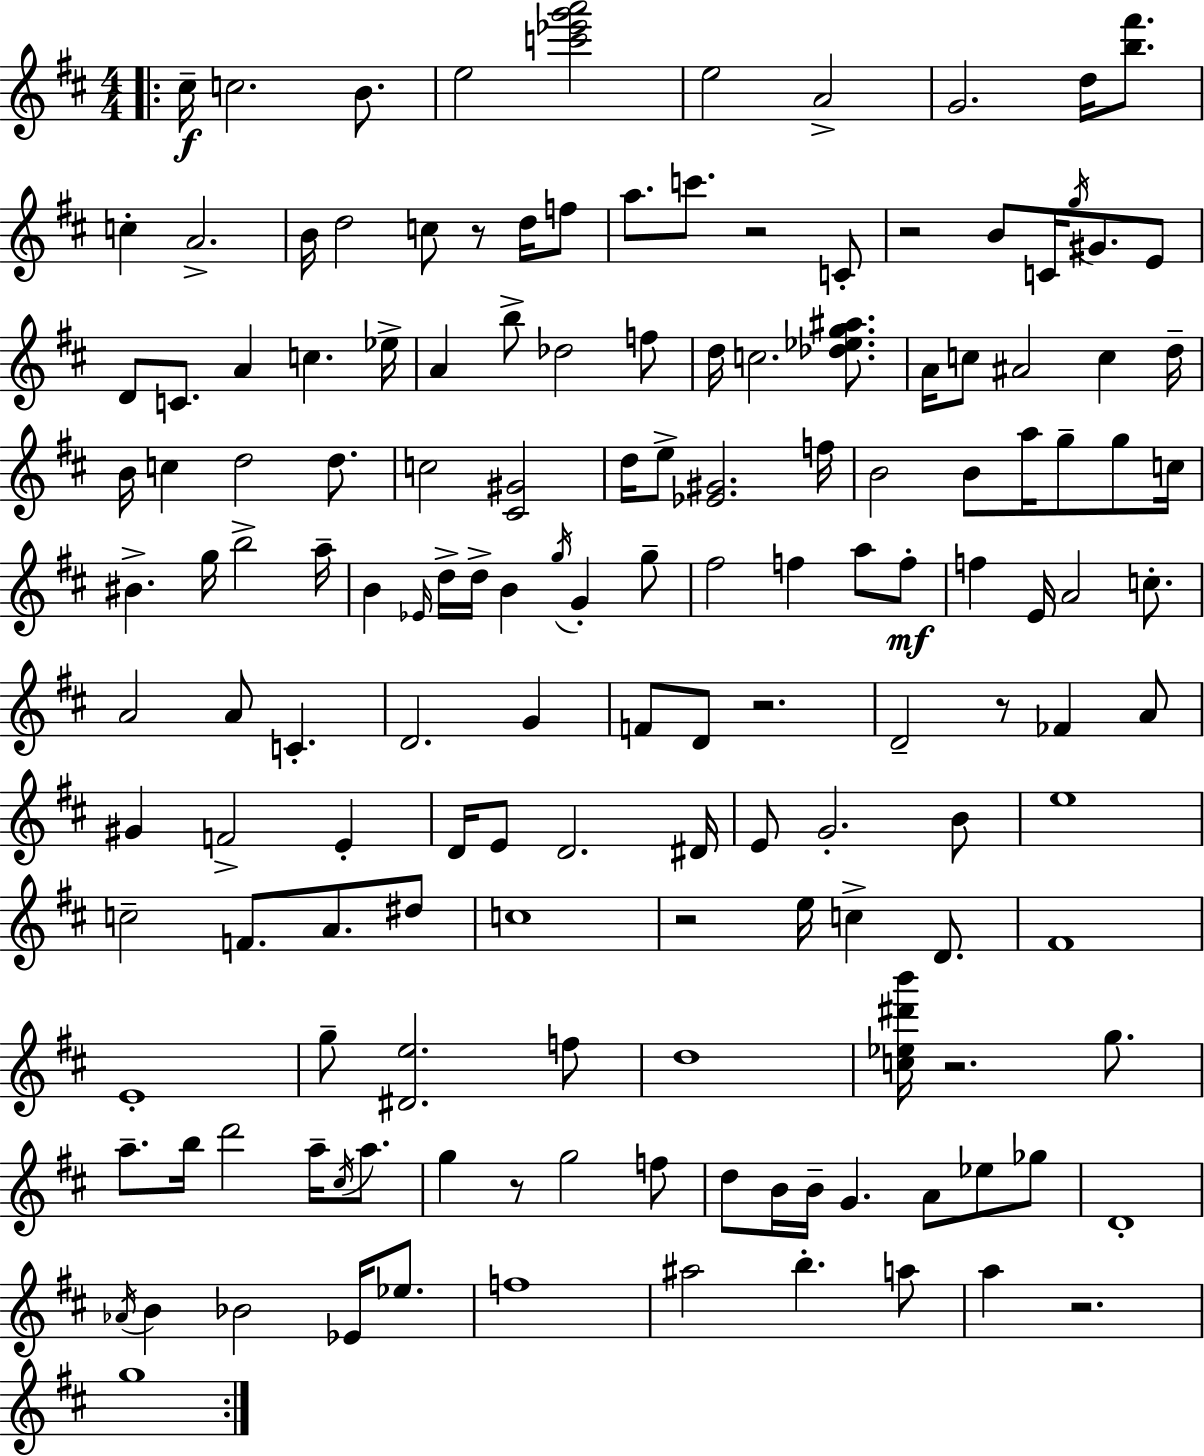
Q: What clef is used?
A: treble